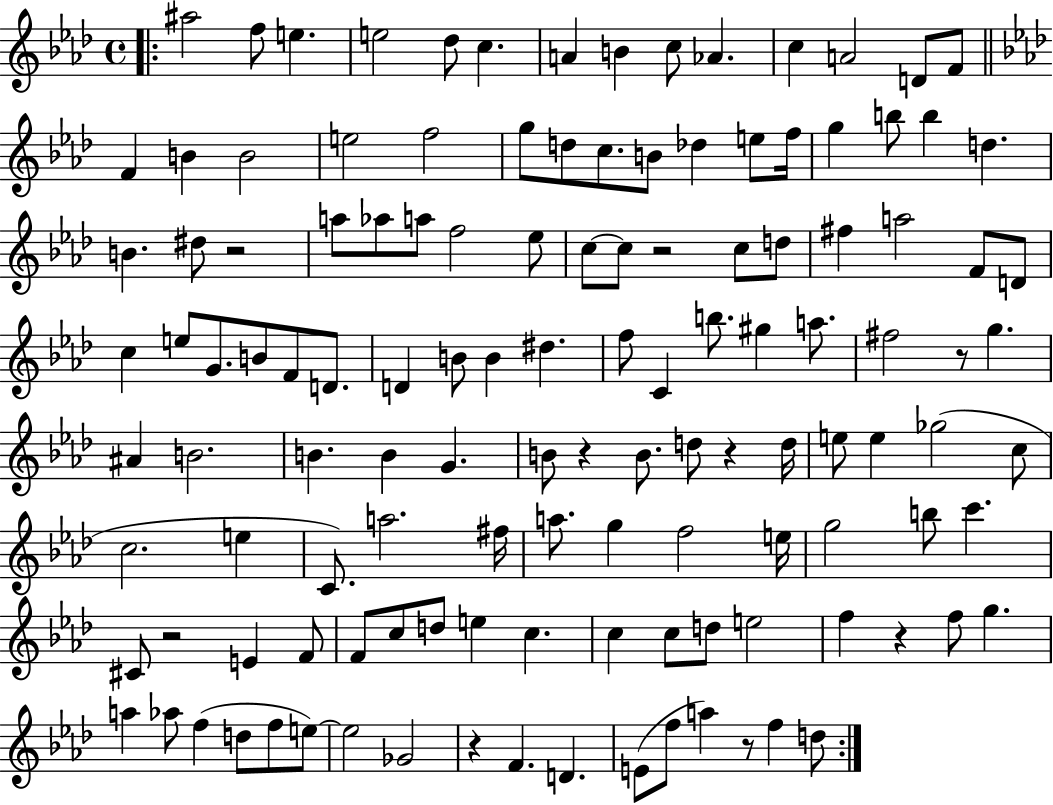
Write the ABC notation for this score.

X:1
T:
M:C
L:1/8
K:Ab
|: ^a4 f =e3 | =e4 d c3 | =A2 =B2 c _A3 | c2 =A4 =D F ||
K:Fm
F2 =B2 =B4 | =e4 f4 | g =d c3/2 =B _d2 =e f/2 | g2 =b =b2 =d3 |
=B3 ^d z4 | =a _a =a f4 e | c- c z4 c =d | ^f2 =a4 =F =D |
c2 =e G3/2 =B F =D3/2 | =D2 =B =B2 ^d3 | f C2 =b3/2 ^g2 =a3/2 | ^f4 z g3 |
^A2 =B6 | =B3 =B2 G3 | =B z2 =B3/2 =d z2 =d/2 | =e =e2 (_g4 c |
c6 =e2 | C3/2) =a6 ^f/2 | =a3/2 g2 f4 =e/2 | g4 =b c'3 |
^C z4 =E2 F | F c =d =e2 c3 | c2 c =d =e4 | f2 z2 f g3 |
=a2 _a (f2 =d f =e-) | =e4 _G4 | z2 F3 =D3 | (=E f =a2) z f2 =d :|